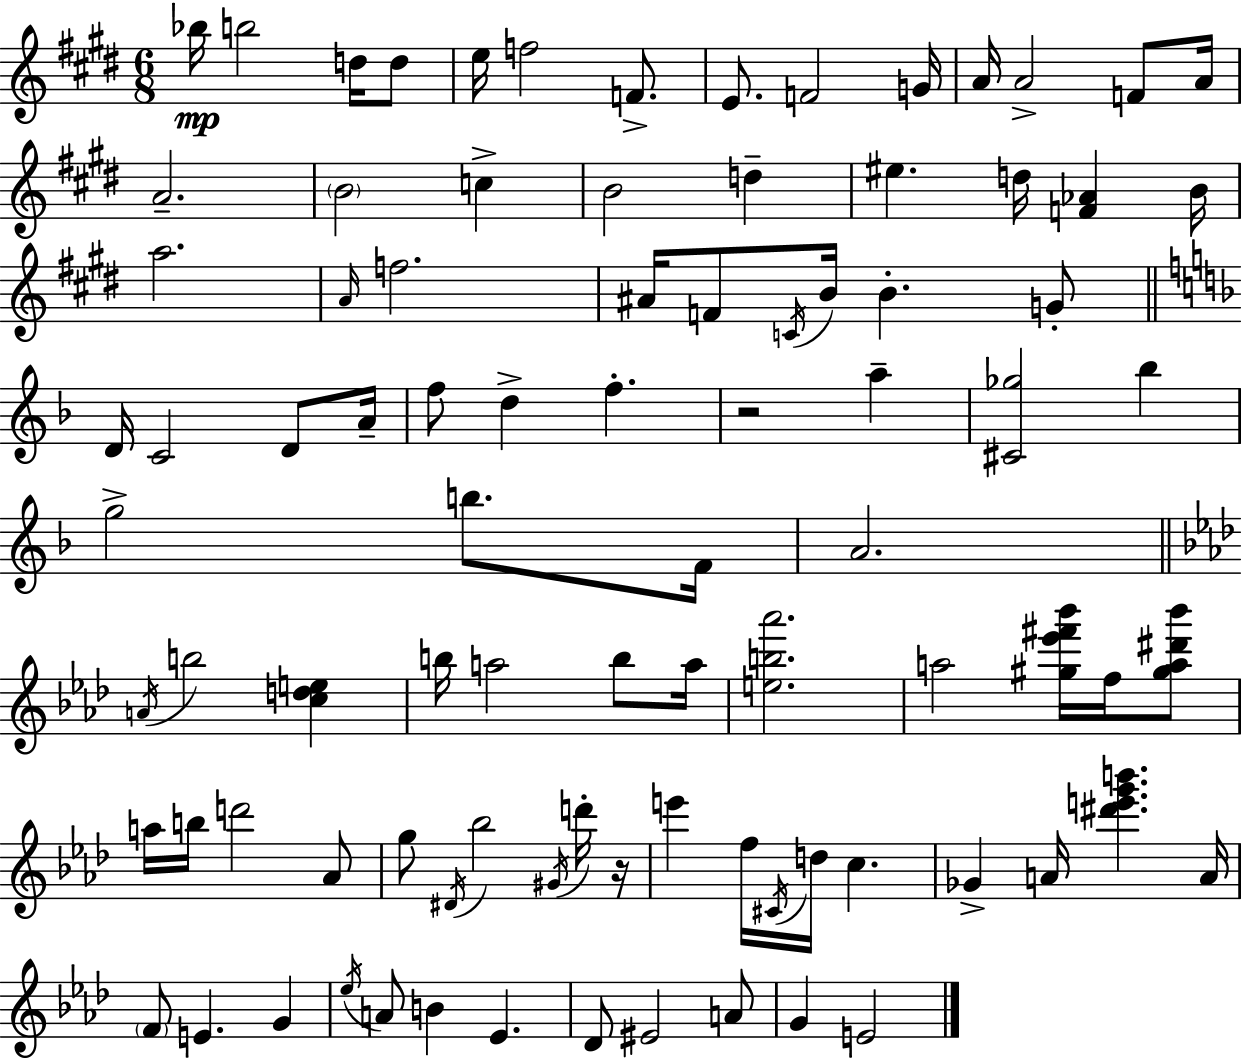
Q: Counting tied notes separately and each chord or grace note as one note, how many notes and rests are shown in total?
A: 90